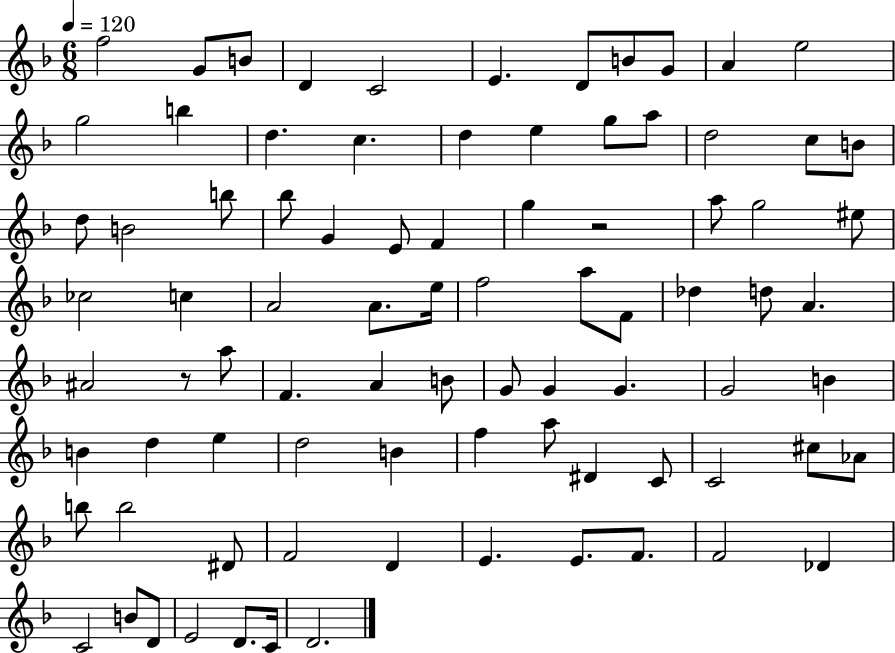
F5/h G4/e B4/e D4/q C4/h E4/q. D4/e B4/e G4/e A4/q E5/h G5/h B5/q D5/q. C5/q. D5/q E5/q G5/e A5/e D5/h C5/e B4/e D5/e B4/h B5/e Bb5/e G4/q E4/e F4/q G5/q R/h A5/e G5/h E#5/e Cb5/h C5/q A4/h A4/e. E5/s F5/h A5/e F4/e Db5/q D5/e A4/q. A#4/h R/e A5/e F4/q. A4/q B4/e G4/e G4/q G4/q. G4/h B4/q B4/q D5/q E5/q D5/h B4/q F5/q A5/e D#4/q C4/e C4/h C#5/e Ab4/e B5/e B5/h D#4/e F4/h D4/q E4/q. E4/e. F4/e. F4/h Db4/q C4/h B4/e D4/e E4/h D4/e. C4/s D4/h.